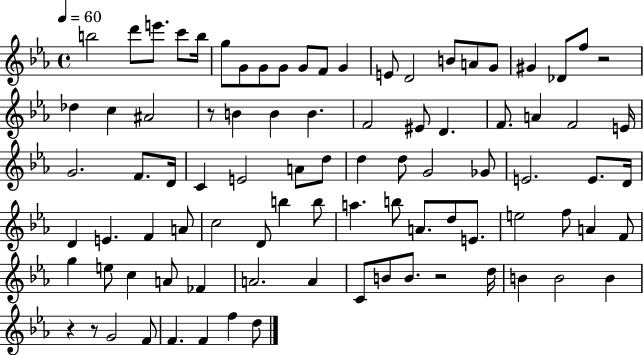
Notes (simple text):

B5/h D6/e E6/e. C6/e B5/s G5/e G4/e G4/e G4/e G4/e F4/e G4/q E4/e D4/h B4/e A4/e G4/e G#4/q Db4/e F5/e R/h Db5/q C5/q A#4/h R/e B4/q B4/q B4/q. F4/h E#4/e D4/q. F4/e. A4/q F4/h E4/s G4/h. F4/e. D4/s C4/q E4/h A4/e D5/e D5/q D5/e G4/h Gb4/e E4/h. E4/e. D4/s D4/q E4/q. F4/q A4/e C5/h D4/e B5/q B5/e A5/q. B5/e A4/e. D5/e E4/e. E5/h F5/e A4/q F4/e G5/q E5/e C5/q A4/e Fb4/q A4/h. A4/q C4/e B4/e B4/e. R/h D5/s B4/q B4/h B4/q R/q R/e G4/h F4/e F4/q. F4/q F5/q D5/e